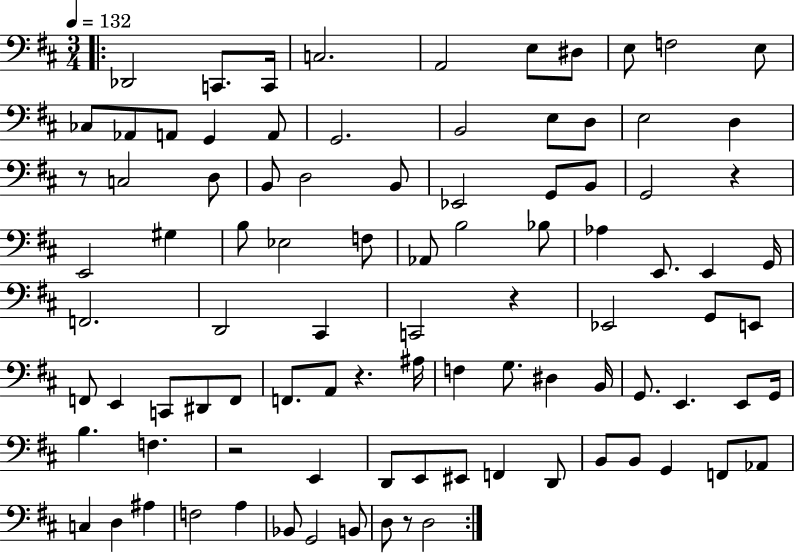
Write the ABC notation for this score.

X:1
T:
M:3/4
L:1/8
Q:1/4=132
K:D clef=bass
|: _D,,4 =C,,3/2 =C,,/2 | =C,6 | A,,4 E, ^D, | E, =F,4 E, |
_C, _A,, =A,, G,,2 =A,, | G,,6 | B,,4 E, D, | E,4 D,2 |
z =C,4 D, | B,, D,4 B,, | _E,,4 G,, B,, | G,,4 z2 |
E,,4 ^G,2 | B, _E,4 =F, | _A,, B,4 _B, | _A,2 E,,3/2 E,,2 G,,/2 |
=F,,6 | D,,4 C,,2 | =C,,4 z2 | _E,,4 G,, =E,, |
=F,, E,,2 =C,, ^D,, =F,, | =F,,3/2 A,, z3 ^A,/2 | =F,2 G,3/2 ^D,2 B,,/2 | G,,3/2 E,,3 E,, G,,/2 |
B,3 =F,3 | z4 E,,2 | D,, E,, ^E,, =F,,2 D,, | B,, B,, G,,2 =F,, _A,, |
=C,2 D,2 ^A,2 | =F,4 A,2 | _B,, G,,4 =B,, | D, z D,4 :|